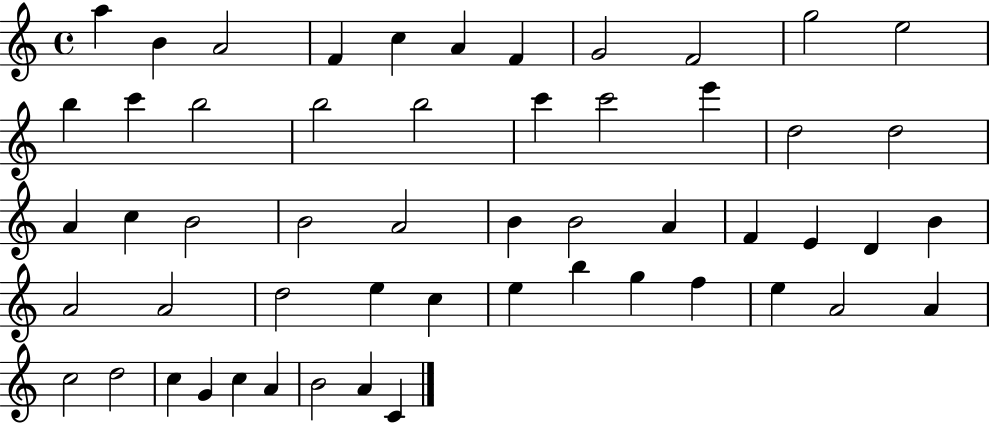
{
  \clef treble
  \time 4/4
  \defaultTimeSignature
  \key c \major
  a''4 b'4 a'2 | f'4 c''4 a'4 f'4 | g'2 f'2 | g''2 e''2 | \break b''4 c'''4 b''2 | b''2 b''2 | c'''4 c'''2 e'''4 | d''2 d''2 | \break a'4 c''4 b'2 | b'2 a'2 | b'4 b'2 a'4 | f'4 e'4 d'4 b'4 | \break a'2 a'2 | d''2 e''4 c''4 | e''4 b''4 g''4 f''4 | e''4 a'2 a'4 | \break c''2 d''2 | c''4 g'4 c''4 a'4 | b'2 a'4 c'4 | \bar "|."
}